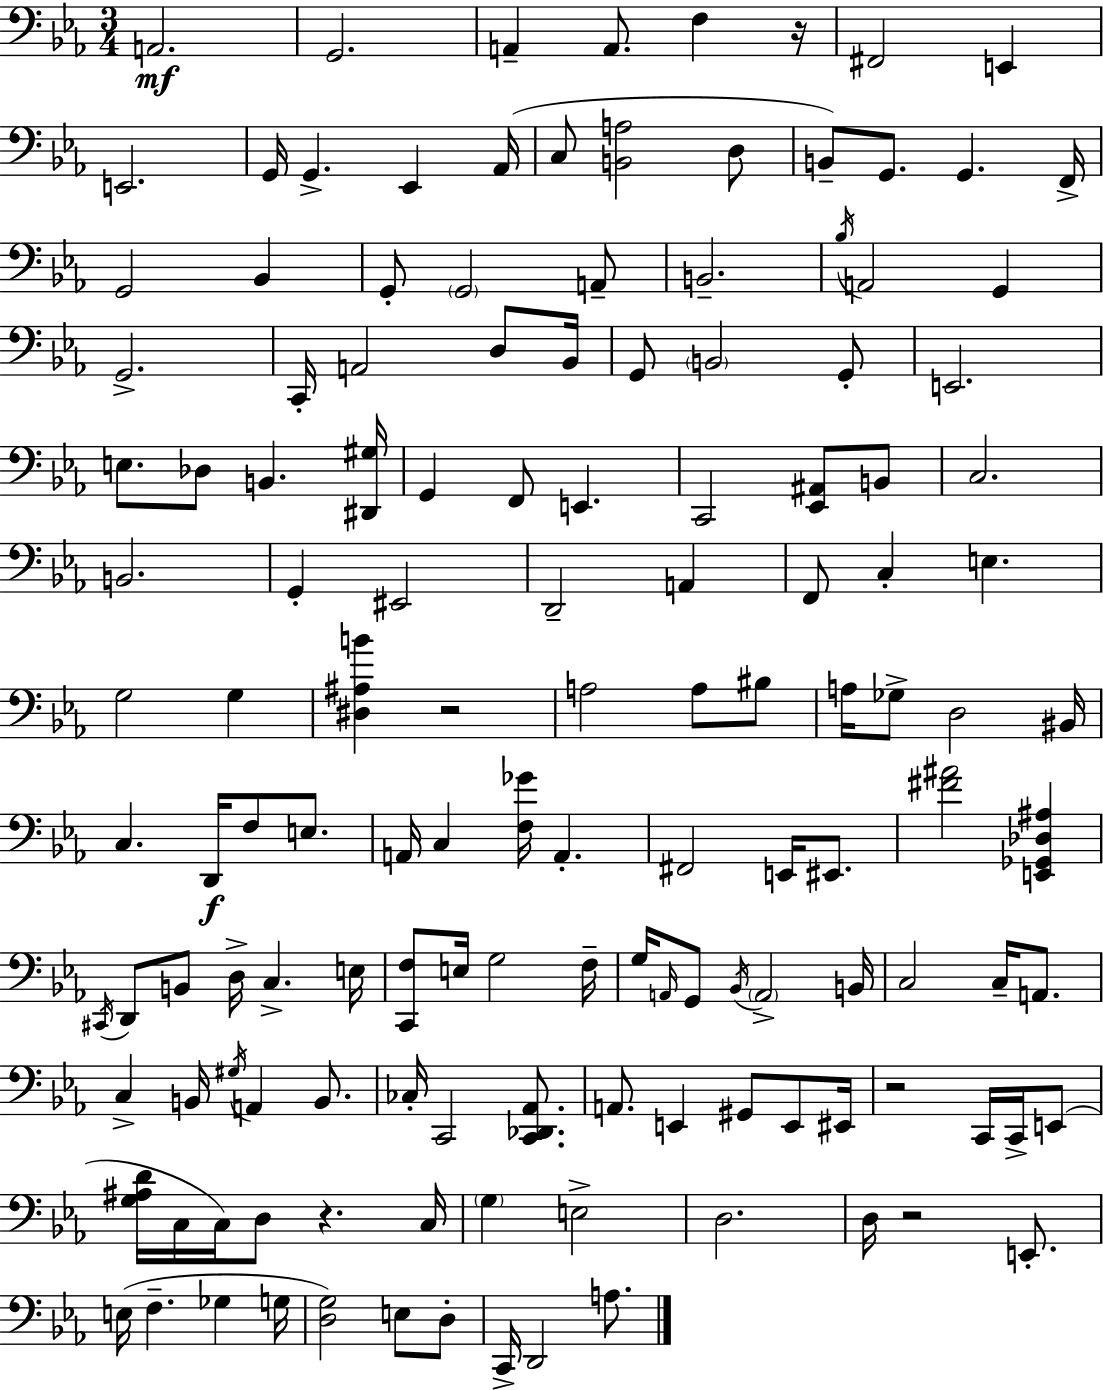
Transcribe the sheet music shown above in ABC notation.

X:1
T:
M:3/4
L:1/8
K:Eb clef=bass
!mf!=A,,6 | G,,6 | !tenuto!=A,,2 =A,,3/2 F,2 z/2 | ^F,,4 =E,,2 |
=E,,6 | G,,/2 !accent!G,,3 E,,2 (A,,/2 | C, [=B,,=A,]4 D, | !tenuto!=B,,) G,,3/2 G,,3 !accent!F,,/2 |
G,,4 B,,2 | .G,, G,,4 !tenuto!=A,, | !tenuto!=B,,6 | {/B,/2} =A,,4 G,,2 |
!accent!G,,6 | .C,,/2 =A,,4 D, B,,/2 | G,, =B,,4 .G,, | =E,,6 |
=E,3/2 _D, =B,,3 [^D,,^G,]/2 | G,,2 F,, =E,,3 | C,,4 [E,,^A,,] =B,, | C,6 |
=B,,6 | .G,,2 ^E,,4 | !tenuto!D,,4 =A,,2 | F,, .C,2 =E,3 |
G,4 G,2 | [^D,^A,=B]2 z4 | =A,4 =A, ^B, | =A,/2 !accent!_G, D,4 ^B,,/2 |
C,3 !f!D,,/2 F, =E,3/2 | =A,,/2 C,2 [F,_G]/2 .=A,,3 | ^F,,4 =E,,/2 ^E,,3/2 | [^F^A]4 [=E,,_G,,_D,^A,]2 |
{/^C,,/2} D,, =B,, !accent!D,/2 !accent!=C,3 =E,/2 | [C,,F,] =E,/2 G,4 !tenuto!F,/2 | G,/2 {=A,,/2} G,, {/B,,/2} !accent!=A,,4 =B,,/2 | C,4 !tenuto!C,/2 =A,,3/2 |
!accent!C,2 =B,,/2 {/^G,/2} =A,,2 =B,,3/2 | ._C,/2 =C,,4 [=C,,_D,,A,,]3/2 | =A,,3/2 =E,,2 ^G,, =E,, ^E,,/2 | z4 C,,/2 !accent!C,,/2 (=E,, |
[G,^A,D]/2 C,/2 C,/2) D, z3 C,/2 | G,2 !accent!=E,4 | D,6 | D,/2 z4 .=E,,3/2 |
(=E,/2 !tenuto!F,3 _G,2 =G,/2 | [D,G,]4) =E, .D, | !accent!C,,/2 D,,4 =A,3/2 |]